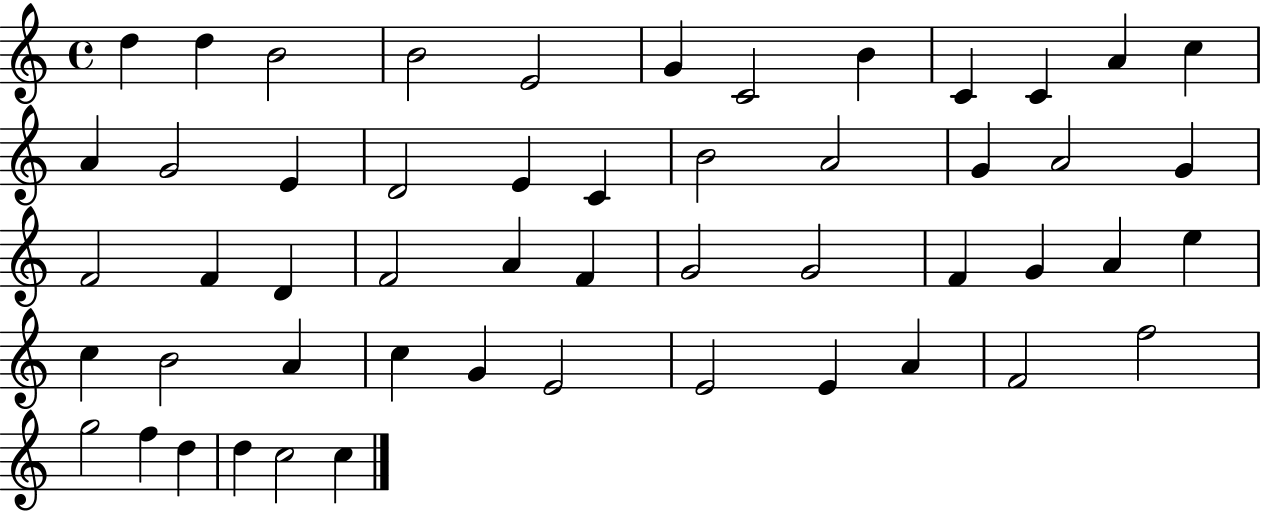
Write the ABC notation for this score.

X:1
T:
M:C
L:1/8
K:C
d2 d2 B4 | B4 E4 | G2 C4 B2 | C2 C2 A2 c2 |
A2 G4 E2 | D4 E2 C2 | B4 A4 | G2 A4 G2 |
F4 F2 D2 | F4 A2 F2 | G4 G4 | F2 G2 A2 e2 |
c2 B4 A2 | c2 G2 E4 | E4 E2 A2 | F4 f4 |
g4 f2 d2 | d2 c4 c2 |]